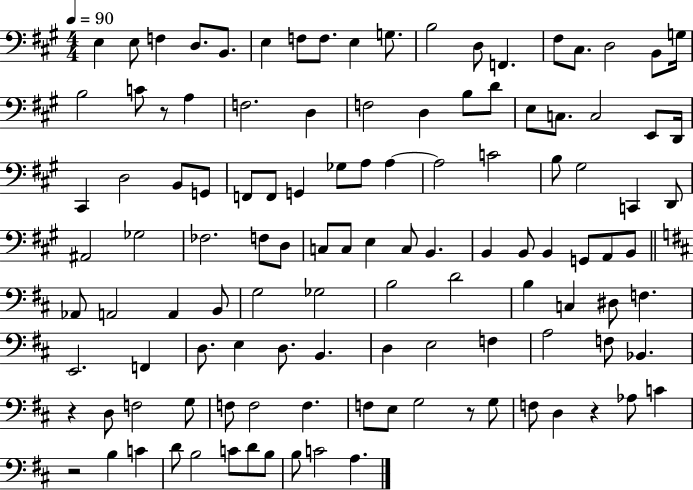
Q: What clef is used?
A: bass